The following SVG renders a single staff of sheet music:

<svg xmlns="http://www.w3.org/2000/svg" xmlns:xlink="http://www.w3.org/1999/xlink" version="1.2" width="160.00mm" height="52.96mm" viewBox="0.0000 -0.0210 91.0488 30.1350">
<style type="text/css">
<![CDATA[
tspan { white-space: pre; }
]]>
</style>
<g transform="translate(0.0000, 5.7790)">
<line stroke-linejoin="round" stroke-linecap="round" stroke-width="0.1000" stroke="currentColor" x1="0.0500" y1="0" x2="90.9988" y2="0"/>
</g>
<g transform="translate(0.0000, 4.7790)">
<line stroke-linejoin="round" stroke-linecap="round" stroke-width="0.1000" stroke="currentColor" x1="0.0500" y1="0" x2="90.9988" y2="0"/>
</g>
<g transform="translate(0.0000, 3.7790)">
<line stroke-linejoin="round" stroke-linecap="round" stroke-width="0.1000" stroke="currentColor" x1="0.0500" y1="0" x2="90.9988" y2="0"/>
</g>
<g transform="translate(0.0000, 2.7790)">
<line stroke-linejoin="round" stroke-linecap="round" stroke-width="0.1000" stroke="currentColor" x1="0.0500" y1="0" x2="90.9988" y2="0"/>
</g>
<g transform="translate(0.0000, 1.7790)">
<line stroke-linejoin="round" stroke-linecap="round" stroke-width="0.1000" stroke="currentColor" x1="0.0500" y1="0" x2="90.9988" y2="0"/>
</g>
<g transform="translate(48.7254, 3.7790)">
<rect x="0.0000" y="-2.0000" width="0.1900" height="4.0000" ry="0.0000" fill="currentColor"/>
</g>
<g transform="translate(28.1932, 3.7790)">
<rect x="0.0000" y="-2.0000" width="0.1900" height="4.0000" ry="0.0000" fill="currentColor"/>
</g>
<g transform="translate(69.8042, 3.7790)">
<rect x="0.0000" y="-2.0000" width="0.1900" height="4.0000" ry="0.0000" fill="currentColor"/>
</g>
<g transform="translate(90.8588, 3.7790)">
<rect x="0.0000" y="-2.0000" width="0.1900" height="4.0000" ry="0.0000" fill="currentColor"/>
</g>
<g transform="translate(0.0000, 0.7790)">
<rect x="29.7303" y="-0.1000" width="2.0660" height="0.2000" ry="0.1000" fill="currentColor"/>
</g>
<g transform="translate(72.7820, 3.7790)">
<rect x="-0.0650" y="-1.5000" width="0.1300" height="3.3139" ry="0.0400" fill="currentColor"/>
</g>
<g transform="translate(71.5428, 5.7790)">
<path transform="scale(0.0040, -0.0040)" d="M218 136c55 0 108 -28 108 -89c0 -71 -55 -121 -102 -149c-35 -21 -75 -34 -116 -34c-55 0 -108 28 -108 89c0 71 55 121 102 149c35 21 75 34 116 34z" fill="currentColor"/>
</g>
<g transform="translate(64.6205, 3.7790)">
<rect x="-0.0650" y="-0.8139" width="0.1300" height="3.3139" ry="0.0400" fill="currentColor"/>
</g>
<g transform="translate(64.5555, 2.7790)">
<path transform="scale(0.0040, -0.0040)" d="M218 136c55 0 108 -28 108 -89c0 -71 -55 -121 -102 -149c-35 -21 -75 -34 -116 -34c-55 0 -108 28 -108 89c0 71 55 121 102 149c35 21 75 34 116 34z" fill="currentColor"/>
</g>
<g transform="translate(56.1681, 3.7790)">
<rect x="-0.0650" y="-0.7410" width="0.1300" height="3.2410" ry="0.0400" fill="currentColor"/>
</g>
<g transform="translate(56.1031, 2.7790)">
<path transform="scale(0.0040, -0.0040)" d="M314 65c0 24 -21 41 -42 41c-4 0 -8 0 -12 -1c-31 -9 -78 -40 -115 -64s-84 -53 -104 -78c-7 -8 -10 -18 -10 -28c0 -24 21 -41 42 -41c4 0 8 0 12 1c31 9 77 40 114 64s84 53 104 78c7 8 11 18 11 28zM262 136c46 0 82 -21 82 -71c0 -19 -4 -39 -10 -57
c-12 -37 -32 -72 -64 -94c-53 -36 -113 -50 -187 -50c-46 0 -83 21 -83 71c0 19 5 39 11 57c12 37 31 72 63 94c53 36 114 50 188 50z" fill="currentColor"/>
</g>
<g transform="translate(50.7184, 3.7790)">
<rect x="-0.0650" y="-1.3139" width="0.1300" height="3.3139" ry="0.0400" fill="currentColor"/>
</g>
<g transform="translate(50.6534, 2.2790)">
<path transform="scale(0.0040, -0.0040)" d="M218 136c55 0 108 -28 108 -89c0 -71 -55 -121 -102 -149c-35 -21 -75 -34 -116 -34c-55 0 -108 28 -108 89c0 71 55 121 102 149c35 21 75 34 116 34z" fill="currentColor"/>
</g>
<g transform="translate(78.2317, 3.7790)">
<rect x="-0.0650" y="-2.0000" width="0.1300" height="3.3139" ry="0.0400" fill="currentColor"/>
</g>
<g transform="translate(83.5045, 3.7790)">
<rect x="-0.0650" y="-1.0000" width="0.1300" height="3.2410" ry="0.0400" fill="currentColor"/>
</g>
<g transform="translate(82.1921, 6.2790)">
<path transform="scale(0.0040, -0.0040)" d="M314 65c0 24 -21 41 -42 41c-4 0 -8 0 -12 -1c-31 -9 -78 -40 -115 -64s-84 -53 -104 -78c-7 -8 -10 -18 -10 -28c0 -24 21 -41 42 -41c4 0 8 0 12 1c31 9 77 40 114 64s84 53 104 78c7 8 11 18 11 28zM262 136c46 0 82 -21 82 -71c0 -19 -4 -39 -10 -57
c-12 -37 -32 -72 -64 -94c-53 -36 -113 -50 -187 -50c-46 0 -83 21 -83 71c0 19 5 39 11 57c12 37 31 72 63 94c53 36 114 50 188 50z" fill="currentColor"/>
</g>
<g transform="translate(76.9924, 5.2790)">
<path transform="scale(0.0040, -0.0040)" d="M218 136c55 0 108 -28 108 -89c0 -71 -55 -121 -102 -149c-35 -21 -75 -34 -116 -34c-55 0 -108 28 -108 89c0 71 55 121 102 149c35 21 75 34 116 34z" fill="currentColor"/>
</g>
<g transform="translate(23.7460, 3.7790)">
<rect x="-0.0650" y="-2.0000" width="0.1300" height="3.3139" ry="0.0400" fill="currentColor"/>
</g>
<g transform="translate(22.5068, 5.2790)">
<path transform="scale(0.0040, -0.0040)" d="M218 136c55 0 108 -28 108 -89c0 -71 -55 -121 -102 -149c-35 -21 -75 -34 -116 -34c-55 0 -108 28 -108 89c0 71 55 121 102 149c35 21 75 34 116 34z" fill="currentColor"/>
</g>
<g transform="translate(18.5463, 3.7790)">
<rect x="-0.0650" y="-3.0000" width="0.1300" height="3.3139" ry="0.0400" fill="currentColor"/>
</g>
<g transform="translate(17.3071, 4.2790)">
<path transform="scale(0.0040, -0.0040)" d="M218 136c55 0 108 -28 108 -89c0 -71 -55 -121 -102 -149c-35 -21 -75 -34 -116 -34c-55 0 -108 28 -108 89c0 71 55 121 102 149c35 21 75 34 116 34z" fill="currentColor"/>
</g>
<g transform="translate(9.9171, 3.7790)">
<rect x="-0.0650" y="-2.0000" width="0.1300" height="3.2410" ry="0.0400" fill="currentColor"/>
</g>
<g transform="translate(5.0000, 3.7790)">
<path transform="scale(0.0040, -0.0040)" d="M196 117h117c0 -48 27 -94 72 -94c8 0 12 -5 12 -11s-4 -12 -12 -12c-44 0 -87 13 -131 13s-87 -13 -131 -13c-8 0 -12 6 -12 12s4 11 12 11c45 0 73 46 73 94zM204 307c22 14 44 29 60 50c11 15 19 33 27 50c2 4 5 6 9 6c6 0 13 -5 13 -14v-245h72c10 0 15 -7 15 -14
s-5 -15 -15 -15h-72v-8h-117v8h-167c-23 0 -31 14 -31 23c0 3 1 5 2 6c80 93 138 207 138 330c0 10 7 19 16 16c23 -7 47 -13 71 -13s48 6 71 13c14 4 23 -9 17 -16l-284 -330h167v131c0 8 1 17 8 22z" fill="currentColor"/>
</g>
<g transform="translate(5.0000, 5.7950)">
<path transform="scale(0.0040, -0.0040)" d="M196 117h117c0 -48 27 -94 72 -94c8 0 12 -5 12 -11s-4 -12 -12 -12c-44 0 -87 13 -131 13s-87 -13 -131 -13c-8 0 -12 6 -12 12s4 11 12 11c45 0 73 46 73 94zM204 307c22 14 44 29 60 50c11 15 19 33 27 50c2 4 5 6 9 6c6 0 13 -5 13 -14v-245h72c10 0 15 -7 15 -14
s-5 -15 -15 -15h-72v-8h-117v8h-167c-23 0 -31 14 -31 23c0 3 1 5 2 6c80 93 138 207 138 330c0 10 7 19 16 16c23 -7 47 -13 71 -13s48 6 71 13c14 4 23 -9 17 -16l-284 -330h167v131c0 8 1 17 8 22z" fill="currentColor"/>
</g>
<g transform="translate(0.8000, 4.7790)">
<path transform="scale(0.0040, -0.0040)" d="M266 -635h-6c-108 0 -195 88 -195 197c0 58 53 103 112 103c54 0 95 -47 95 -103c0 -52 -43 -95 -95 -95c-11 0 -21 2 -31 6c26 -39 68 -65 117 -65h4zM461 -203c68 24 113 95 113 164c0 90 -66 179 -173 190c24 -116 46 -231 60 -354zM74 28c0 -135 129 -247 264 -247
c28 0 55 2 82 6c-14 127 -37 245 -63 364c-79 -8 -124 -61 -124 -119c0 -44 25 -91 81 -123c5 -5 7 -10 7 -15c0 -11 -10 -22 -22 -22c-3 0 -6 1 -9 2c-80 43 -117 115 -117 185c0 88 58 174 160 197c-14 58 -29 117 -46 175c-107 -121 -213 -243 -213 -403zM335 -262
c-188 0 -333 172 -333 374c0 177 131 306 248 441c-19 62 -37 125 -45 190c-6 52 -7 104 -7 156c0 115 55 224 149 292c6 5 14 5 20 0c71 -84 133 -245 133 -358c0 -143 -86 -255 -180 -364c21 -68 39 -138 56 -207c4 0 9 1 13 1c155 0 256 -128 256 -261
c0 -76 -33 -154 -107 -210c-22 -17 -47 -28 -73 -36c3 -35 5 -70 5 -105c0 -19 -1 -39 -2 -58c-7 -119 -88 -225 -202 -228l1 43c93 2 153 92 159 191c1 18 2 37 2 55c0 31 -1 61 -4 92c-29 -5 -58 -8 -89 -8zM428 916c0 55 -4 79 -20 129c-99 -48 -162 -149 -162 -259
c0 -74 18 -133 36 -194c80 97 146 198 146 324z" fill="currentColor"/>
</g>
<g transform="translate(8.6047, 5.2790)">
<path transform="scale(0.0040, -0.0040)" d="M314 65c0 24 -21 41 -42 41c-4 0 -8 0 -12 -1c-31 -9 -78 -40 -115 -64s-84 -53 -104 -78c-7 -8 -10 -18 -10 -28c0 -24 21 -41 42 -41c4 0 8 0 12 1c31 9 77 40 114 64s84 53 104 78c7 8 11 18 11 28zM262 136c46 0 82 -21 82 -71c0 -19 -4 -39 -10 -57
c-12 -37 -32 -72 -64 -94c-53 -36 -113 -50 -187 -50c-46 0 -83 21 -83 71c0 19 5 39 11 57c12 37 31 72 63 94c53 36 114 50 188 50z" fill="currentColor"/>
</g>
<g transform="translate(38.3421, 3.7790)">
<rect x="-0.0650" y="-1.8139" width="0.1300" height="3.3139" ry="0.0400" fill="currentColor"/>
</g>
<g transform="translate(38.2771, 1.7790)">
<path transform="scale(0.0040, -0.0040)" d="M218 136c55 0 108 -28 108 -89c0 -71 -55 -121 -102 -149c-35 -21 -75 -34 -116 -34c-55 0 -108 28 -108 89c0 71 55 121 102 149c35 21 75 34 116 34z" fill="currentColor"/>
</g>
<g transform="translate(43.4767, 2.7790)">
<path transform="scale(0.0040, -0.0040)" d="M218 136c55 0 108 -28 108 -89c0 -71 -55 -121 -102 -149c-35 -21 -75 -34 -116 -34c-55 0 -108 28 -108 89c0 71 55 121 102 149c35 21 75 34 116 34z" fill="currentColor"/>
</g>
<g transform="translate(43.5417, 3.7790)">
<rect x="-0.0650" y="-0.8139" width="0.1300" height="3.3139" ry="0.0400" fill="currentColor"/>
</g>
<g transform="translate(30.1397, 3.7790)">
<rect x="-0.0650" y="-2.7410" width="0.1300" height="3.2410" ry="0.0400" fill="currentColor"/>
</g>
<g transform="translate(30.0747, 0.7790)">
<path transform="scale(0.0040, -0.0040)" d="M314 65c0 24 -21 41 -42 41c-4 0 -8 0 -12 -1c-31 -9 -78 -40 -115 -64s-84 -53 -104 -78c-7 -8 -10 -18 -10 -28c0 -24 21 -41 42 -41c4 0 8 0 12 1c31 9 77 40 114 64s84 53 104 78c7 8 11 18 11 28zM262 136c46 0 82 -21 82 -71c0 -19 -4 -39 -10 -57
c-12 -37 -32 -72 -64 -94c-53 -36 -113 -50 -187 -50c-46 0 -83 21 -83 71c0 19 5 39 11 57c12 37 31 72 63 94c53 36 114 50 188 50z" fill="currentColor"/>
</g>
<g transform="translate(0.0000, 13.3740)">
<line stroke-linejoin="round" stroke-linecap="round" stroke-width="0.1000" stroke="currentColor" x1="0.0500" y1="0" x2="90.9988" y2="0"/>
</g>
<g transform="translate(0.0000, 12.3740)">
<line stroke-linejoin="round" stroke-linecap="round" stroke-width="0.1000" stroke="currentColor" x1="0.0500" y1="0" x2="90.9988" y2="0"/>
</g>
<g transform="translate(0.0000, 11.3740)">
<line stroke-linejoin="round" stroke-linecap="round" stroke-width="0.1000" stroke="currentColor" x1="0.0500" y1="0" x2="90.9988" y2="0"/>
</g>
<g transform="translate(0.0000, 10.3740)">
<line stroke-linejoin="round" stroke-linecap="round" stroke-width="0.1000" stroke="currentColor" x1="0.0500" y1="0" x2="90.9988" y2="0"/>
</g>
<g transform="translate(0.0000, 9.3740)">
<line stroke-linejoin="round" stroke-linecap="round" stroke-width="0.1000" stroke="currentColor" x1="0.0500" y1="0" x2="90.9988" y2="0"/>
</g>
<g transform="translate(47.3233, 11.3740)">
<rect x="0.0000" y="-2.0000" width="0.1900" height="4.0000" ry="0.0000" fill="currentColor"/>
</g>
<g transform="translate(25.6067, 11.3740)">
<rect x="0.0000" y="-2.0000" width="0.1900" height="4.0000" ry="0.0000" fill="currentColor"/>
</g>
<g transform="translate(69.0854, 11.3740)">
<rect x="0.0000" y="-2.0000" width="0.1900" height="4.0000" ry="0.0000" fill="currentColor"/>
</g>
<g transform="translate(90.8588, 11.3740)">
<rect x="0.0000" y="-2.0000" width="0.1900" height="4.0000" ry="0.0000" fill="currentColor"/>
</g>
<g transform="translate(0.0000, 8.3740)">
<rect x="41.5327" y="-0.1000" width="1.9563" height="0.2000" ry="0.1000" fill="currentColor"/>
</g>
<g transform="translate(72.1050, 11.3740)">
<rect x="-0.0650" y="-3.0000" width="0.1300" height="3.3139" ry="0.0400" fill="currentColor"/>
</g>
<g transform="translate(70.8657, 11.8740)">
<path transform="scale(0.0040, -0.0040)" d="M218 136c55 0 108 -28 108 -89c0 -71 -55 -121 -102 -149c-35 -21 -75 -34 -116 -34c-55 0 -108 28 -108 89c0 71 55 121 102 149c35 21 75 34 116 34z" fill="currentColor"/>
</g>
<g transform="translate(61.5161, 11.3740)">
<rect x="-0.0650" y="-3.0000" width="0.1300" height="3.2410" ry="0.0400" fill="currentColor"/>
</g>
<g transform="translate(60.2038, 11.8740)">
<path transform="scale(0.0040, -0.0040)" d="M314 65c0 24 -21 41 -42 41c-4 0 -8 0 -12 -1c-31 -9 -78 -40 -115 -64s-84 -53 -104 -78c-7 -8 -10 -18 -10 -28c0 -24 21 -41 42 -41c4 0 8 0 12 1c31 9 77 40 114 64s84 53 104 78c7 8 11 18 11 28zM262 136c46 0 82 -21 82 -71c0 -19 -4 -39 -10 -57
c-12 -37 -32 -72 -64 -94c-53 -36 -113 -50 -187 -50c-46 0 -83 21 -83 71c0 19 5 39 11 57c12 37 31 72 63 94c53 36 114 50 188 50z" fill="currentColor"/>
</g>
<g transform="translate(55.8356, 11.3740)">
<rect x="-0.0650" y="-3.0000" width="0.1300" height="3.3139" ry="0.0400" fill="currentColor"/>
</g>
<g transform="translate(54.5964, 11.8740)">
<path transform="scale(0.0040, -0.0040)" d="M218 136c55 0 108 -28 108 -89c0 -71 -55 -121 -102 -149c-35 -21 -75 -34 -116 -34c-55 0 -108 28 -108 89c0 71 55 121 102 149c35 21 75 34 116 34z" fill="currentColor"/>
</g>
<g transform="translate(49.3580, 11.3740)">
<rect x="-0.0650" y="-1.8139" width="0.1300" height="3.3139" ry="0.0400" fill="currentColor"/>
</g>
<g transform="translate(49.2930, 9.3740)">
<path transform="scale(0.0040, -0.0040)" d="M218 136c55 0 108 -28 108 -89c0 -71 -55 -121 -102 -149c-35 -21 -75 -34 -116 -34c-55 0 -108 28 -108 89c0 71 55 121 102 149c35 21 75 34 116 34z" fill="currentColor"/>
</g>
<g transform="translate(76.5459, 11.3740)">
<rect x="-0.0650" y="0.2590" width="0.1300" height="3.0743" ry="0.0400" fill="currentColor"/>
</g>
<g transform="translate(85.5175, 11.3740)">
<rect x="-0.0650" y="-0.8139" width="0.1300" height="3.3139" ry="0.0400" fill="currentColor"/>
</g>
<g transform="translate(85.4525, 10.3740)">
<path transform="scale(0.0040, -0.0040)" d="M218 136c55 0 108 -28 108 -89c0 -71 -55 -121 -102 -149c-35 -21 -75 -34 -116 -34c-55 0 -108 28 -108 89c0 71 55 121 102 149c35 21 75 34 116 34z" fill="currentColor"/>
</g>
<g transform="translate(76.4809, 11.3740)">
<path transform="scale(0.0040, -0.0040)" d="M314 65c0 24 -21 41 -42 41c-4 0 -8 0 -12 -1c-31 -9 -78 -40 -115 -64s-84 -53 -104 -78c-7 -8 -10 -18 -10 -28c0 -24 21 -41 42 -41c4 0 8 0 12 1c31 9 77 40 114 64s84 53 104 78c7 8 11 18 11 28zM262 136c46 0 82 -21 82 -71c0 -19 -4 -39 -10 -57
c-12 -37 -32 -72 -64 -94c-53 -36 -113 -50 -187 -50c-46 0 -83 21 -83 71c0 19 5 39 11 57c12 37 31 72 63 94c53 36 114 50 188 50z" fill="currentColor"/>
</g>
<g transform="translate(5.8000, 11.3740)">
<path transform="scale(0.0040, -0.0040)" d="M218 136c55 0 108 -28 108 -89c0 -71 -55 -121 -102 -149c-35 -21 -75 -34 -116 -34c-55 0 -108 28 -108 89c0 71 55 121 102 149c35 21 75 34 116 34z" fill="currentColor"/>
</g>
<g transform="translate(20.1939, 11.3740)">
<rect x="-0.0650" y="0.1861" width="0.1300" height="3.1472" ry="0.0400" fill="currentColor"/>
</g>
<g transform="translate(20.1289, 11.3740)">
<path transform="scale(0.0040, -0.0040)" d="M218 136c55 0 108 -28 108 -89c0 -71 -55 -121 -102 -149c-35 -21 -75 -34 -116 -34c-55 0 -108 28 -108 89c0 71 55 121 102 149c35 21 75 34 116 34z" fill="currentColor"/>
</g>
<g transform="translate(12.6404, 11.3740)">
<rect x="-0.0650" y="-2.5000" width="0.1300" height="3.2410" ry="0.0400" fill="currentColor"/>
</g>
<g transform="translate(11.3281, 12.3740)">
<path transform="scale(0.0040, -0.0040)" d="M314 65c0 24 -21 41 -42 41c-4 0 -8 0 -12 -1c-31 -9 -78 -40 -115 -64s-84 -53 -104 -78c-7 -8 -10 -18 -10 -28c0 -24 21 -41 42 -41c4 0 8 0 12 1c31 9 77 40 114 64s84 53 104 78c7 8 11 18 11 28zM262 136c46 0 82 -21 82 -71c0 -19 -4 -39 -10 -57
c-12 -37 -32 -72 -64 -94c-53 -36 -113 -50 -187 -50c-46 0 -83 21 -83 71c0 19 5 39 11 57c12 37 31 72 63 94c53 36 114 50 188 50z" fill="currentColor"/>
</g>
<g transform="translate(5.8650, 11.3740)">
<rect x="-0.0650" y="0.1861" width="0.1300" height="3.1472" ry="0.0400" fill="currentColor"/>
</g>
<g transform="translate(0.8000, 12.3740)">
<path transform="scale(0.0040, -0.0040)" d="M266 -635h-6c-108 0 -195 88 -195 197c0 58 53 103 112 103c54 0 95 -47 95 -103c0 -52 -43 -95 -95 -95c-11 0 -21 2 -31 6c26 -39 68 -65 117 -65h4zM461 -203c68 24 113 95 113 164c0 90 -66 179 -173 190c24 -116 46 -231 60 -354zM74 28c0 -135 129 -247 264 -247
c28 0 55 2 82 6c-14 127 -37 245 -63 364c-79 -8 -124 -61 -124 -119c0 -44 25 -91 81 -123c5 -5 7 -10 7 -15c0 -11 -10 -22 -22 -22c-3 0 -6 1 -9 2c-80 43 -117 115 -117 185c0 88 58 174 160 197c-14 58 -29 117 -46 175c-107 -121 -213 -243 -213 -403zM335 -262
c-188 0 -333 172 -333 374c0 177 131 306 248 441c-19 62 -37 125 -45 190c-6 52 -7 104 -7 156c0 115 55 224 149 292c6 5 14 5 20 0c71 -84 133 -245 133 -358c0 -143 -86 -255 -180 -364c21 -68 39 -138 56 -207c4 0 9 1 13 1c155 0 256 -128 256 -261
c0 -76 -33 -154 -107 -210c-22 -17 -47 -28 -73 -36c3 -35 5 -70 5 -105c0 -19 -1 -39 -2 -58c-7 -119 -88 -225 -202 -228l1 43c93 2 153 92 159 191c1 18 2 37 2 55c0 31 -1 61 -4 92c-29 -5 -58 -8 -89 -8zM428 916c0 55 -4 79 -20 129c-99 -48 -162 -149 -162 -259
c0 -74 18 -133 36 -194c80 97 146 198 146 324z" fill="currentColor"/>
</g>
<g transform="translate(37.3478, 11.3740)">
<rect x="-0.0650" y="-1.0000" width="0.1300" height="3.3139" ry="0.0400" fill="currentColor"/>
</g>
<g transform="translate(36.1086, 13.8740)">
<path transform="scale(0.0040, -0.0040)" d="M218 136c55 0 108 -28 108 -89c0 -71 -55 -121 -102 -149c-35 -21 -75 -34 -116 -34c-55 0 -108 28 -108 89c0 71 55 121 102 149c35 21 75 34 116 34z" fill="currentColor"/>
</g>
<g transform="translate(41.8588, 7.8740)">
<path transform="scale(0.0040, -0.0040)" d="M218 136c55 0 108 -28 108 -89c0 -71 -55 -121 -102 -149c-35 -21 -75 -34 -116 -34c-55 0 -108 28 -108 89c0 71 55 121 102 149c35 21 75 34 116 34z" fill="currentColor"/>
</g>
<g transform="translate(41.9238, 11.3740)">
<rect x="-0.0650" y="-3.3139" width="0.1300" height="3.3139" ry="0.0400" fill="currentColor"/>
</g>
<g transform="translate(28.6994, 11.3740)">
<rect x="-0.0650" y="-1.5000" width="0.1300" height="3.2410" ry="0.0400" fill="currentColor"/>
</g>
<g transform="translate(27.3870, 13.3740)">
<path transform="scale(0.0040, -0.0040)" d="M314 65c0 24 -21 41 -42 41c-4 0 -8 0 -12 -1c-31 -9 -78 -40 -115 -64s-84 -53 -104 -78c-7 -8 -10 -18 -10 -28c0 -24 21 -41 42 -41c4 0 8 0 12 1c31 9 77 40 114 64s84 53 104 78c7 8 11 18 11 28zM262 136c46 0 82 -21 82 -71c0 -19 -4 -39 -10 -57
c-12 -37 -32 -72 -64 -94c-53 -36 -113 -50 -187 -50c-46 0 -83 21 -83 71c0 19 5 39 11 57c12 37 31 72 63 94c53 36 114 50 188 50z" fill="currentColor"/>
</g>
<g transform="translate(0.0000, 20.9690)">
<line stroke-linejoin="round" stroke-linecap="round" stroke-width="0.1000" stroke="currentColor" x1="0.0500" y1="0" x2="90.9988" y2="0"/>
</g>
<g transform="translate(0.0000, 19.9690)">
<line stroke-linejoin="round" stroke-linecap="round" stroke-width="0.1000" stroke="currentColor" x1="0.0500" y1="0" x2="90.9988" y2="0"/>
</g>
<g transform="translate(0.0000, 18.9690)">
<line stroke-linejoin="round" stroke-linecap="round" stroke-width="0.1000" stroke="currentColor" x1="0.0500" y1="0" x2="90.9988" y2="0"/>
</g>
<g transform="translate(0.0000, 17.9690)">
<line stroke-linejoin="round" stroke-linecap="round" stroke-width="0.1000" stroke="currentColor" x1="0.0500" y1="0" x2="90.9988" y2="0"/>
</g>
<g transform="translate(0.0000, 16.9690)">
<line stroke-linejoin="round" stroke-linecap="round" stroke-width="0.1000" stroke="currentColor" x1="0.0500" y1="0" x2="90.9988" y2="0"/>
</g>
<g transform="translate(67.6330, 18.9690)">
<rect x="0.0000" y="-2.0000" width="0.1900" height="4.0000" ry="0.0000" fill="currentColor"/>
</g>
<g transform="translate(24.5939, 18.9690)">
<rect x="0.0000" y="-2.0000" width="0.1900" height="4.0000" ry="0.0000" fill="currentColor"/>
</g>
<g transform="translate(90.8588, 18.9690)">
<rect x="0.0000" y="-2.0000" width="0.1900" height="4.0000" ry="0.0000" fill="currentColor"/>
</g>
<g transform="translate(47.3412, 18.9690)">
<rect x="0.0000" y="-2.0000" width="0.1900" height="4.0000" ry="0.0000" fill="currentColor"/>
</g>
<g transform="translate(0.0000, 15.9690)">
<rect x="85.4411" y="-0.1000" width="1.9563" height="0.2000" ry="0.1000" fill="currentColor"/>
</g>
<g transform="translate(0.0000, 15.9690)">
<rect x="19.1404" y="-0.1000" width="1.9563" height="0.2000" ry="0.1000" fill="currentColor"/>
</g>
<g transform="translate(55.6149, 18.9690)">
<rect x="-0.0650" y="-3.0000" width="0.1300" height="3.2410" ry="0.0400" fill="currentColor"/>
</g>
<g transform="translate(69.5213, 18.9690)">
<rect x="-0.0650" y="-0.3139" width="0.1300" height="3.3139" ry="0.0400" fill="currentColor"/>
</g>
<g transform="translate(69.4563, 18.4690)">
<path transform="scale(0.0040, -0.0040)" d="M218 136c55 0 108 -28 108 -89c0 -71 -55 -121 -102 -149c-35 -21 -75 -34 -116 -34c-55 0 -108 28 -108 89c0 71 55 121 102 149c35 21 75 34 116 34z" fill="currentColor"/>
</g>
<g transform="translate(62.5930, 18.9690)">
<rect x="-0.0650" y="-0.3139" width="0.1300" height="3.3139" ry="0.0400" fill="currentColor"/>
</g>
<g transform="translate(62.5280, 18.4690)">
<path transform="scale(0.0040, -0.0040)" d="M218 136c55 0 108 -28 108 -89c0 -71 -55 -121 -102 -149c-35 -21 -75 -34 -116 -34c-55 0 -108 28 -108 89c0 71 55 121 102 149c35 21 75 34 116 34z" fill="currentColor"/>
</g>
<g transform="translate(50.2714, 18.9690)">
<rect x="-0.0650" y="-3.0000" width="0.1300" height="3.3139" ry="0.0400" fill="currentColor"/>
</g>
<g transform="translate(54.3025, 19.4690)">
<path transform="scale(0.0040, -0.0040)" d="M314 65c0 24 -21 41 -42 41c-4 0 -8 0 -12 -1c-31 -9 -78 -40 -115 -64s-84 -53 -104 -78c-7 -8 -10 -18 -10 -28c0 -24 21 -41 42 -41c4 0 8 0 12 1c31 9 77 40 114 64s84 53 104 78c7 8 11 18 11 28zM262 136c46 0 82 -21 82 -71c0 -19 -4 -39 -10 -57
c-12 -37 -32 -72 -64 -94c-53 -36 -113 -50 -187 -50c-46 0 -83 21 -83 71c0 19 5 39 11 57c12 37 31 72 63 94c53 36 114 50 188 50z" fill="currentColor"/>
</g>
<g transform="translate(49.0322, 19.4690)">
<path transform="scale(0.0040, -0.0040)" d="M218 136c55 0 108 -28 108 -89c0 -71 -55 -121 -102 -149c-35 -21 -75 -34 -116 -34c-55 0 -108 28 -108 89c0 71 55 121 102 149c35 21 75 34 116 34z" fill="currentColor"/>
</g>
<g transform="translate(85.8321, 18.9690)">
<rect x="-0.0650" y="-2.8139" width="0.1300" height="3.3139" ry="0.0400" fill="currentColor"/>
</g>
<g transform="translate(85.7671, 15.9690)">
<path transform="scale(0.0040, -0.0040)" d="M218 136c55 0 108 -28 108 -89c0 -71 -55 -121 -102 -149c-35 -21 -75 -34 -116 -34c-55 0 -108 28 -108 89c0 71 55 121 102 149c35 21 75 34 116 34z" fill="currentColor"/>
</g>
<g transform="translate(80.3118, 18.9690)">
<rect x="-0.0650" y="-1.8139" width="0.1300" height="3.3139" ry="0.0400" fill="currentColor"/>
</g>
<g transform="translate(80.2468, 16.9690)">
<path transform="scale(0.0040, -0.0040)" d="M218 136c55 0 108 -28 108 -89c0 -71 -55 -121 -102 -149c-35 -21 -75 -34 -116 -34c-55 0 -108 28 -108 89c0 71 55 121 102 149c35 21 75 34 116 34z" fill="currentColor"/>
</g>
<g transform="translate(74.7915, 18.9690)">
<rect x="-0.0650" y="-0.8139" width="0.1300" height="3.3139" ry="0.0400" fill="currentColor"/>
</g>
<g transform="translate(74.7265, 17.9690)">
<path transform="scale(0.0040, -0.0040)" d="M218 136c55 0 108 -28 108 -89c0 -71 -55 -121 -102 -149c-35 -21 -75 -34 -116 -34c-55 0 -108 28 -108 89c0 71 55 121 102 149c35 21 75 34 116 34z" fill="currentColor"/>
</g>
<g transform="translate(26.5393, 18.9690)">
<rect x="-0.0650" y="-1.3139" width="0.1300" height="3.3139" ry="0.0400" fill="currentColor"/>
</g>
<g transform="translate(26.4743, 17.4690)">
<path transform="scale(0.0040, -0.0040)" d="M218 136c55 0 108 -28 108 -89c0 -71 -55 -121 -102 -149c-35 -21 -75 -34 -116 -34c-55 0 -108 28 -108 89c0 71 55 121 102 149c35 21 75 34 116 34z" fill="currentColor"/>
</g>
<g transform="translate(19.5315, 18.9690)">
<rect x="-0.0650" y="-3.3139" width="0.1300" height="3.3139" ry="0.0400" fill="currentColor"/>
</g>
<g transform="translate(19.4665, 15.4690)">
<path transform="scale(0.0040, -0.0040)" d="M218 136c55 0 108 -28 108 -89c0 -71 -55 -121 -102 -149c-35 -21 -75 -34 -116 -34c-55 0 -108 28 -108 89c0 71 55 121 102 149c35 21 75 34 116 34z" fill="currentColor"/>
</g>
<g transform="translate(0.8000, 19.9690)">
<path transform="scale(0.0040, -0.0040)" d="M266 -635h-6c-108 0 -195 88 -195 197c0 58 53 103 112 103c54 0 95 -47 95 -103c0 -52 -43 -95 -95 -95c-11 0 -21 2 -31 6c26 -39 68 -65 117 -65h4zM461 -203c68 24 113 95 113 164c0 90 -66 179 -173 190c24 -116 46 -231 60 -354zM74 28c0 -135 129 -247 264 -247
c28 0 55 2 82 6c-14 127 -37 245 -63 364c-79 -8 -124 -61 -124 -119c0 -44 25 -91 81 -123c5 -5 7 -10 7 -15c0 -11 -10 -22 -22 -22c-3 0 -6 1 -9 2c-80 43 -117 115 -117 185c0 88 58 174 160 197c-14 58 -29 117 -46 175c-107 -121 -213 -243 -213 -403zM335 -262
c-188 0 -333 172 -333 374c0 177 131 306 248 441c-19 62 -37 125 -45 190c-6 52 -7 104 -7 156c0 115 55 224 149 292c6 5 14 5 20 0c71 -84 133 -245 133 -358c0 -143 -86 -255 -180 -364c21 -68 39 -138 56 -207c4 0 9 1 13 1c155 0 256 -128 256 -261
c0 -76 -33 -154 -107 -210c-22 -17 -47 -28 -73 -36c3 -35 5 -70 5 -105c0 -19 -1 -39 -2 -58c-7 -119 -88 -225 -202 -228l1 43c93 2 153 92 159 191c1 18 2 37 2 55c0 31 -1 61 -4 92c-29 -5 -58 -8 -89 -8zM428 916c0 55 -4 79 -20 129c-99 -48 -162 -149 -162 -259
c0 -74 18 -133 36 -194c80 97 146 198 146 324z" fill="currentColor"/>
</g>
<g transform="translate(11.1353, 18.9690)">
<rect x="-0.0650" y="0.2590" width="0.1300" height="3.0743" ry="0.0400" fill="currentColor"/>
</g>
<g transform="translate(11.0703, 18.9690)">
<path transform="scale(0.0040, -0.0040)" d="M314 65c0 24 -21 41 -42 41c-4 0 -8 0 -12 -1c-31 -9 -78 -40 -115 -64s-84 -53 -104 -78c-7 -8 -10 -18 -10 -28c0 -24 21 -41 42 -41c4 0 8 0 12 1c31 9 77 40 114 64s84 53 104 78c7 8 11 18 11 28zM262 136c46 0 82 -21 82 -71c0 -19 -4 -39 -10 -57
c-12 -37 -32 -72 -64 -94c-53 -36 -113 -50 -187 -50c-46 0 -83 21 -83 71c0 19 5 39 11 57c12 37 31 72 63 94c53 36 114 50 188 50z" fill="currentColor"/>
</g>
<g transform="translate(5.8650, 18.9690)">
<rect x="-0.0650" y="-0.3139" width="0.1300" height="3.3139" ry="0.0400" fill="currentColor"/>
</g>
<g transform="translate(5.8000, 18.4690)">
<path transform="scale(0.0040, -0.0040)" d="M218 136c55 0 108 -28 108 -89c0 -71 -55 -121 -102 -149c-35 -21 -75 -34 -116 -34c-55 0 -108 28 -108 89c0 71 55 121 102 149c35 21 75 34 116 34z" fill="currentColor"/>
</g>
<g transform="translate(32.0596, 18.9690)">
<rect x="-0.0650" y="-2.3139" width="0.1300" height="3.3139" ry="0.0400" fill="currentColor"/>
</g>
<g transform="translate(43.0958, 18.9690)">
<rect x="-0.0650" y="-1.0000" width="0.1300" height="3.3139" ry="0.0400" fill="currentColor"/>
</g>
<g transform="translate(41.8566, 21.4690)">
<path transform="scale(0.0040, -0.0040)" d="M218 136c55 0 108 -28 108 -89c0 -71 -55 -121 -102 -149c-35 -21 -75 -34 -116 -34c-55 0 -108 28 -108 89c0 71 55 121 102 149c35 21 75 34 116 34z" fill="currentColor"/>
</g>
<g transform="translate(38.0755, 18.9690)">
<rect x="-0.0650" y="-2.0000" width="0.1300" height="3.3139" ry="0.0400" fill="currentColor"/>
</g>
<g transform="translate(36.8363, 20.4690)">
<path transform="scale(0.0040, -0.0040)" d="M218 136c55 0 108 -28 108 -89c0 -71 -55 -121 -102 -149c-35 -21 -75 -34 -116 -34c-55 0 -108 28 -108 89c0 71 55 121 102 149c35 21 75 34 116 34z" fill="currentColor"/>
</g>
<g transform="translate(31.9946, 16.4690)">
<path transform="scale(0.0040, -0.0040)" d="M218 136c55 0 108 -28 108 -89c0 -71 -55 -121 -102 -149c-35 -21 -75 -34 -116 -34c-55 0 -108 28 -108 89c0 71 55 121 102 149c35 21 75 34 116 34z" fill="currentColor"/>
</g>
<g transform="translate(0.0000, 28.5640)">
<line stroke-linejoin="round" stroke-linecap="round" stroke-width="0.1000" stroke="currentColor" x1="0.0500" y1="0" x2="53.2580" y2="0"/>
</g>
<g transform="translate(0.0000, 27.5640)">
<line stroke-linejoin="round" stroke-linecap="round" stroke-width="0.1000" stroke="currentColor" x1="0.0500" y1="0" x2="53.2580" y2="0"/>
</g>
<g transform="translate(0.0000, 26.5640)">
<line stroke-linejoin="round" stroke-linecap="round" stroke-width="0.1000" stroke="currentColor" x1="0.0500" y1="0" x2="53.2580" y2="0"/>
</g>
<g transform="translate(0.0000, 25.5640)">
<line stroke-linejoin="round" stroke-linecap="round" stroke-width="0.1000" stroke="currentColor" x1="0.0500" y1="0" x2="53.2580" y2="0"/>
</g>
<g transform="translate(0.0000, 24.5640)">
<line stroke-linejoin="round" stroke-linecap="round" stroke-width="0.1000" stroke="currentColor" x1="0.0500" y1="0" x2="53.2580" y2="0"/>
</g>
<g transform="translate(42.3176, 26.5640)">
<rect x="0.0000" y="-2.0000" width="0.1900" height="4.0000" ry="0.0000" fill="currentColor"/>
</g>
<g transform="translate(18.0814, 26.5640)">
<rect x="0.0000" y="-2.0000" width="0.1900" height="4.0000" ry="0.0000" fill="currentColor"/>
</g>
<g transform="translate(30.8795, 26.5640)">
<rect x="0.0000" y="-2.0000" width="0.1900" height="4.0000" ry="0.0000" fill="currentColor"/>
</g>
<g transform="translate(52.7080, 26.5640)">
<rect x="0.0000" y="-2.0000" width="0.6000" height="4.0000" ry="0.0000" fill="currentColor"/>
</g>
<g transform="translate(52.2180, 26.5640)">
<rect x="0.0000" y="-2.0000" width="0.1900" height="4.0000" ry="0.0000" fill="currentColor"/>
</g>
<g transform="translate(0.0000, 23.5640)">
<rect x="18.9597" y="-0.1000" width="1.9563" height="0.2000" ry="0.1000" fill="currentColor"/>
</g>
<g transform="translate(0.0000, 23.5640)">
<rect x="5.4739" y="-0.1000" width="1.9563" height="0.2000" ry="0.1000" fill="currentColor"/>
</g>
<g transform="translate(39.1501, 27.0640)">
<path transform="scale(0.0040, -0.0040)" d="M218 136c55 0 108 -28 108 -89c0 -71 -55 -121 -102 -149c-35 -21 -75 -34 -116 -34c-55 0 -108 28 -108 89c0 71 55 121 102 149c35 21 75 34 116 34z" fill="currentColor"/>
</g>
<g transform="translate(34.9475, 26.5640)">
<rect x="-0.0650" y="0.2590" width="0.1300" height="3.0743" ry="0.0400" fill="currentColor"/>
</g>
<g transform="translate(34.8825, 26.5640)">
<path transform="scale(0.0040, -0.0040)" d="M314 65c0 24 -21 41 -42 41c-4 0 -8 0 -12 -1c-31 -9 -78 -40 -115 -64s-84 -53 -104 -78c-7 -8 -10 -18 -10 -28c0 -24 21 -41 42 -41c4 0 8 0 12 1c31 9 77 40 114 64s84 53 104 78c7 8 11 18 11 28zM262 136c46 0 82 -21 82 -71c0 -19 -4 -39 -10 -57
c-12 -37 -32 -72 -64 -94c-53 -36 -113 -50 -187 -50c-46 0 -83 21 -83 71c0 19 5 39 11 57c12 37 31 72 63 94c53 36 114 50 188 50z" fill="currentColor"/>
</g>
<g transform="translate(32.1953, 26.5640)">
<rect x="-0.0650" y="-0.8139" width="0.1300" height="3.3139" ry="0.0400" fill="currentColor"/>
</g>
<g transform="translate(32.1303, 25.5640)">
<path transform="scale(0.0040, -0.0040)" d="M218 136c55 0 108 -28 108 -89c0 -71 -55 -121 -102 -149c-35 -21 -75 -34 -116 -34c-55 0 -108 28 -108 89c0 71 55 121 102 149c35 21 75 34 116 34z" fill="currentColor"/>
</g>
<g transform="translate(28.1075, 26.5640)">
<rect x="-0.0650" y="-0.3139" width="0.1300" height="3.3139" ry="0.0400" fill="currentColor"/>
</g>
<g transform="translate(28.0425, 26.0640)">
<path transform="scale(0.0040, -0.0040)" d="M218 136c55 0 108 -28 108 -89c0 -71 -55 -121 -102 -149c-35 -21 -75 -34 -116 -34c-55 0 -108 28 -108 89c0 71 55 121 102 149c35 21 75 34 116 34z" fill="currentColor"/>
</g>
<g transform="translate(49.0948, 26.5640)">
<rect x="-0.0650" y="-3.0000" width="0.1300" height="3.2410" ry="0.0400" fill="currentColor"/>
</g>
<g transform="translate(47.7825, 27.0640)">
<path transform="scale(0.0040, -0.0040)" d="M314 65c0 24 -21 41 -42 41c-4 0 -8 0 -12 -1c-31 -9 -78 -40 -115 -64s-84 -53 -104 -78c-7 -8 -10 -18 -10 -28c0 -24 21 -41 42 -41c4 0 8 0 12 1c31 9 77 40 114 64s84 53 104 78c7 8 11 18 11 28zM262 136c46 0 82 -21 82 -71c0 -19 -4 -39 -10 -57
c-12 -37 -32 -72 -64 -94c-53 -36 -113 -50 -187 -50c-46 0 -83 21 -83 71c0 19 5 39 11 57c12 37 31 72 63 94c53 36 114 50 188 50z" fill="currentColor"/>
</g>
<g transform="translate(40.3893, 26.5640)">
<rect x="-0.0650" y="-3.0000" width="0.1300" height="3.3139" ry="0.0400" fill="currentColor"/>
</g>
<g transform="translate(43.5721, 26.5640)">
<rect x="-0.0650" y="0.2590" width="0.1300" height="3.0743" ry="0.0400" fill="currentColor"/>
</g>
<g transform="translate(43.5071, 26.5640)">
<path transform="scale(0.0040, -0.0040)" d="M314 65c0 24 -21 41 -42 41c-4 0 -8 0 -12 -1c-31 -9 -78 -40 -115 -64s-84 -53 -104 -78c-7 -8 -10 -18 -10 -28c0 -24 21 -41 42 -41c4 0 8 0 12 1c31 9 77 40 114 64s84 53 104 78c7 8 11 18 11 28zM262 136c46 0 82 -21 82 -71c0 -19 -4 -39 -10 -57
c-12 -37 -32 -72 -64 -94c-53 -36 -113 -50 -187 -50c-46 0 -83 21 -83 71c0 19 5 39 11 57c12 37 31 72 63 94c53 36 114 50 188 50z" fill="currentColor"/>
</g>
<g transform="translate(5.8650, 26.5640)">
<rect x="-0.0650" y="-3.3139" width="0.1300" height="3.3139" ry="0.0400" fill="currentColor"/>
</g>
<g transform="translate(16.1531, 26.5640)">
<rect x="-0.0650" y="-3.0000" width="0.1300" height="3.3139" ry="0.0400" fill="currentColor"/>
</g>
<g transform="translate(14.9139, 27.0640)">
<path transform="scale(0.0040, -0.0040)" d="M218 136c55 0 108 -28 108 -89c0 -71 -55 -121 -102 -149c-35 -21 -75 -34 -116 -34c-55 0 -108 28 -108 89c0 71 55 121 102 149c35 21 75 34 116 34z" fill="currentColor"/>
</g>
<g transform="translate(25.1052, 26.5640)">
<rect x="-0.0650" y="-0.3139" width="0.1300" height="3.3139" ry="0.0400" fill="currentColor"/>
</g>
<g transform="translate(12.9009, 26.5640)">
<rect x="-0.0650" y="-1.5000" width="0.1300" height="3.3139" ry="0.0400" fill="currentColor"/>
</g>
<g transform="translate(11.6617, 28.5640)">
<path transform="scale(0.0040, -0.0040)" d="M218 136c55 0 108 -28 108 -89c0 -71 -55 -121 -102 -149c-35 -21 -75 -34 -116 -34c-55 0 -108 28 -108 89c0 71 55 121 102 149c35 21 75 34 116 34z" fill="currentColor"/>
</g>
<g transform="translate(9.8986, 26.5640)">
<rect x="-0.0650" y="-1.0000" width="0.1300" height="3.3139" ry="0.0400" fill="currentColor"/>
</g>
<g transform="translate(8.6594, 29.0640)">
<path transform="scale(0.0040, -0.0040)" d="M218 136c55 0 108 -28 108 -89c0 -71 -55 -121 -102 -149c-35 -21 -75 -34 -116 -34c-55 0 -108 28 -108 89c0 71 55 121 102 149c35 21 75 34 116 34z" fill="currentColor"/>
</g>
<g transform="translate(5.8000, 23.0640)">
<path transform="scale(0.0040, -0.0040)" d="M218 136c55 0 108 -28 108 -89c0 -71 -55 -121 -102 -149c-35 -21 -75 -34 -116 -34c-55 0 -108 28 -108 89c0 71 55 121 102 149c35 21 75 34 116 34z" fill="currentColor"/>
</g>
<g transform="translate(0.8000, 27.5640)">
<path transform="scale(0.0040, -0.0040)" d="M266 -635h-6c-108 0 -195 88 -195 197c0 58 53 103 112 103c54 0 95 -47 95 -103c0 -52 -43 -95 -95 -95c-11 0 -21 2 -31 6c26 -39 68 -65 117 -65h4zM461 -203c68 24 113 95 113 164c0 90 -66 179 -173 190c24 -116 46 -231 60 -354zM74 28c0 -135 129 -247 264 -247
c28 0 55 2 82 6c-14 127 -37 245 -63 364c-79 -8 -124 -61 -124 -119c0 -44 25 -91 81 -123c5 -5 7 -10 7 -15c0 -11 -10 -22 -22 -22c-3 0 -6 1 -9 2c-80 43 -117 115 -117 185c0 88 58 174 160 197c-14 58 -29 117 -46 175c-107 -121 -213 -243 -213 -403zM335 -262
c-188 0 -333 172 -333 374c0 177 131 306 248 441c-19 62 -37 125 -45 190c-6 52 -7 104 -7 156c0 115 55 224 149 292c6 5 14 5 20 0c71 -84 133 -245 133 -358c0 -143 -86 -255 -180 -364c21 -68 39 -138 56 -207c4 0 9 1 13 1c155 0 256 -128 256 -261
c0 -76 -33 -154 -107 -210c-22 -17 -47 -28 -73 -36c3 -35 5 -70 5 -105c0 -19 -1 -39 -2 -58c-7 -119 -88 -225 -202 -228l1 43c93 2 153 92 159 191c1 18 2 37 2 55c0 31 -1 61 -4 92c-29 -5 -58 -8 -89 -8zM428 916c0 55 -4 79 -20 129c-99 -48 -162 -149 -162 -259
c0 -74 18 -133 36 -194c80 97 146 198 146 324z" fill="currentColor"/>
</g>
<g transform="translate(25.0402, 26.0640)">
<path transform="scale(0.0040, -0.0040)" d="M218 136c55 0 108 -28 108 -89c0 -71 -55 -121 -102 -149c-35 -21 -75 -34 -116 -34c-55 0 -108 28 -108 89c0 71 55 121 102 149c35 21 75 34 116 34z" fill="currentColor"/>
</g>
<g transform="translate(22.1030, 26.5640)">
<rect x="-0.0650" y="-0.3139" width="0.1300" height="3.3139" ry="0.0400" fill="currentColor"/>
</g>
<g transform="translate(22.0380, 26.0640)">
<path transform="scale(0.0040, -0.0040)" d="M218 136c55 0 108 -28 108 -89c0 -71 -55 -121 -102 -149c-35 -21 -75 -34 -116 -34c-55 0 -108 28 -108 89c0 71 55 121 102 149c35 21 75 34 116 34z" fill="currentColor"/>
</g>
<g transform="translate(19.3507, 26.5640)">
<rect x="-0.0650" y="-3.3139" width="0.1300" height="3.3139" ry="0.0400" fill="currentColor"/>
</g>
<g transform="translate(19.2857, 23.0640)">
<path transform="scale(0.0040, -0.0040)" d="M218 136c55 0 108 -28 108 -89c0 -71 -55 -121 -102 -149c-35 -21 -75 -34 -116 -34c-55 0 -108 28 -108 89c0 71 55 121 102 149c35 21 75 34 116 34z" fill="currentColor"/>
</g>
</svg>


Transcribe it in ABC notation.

X:1
T:
M:4/4
L:1/8
K:C
F4 A2 F2 | a4 f2 d2 | e2 d4 d2 | E2 F2 D4 |
B2 G4 B2 | E4 D2 b2 | f2 A2 A4 | A2 B4 d2 |
c2 B4 b2 | e2 g2 F2 D2 | A2 A4 c2 | c2 d2 f2 a2 |
b2 D2 E2 A2 | b2 c2 c2 c2 | d2 B4 A2 | B4 A4 |]